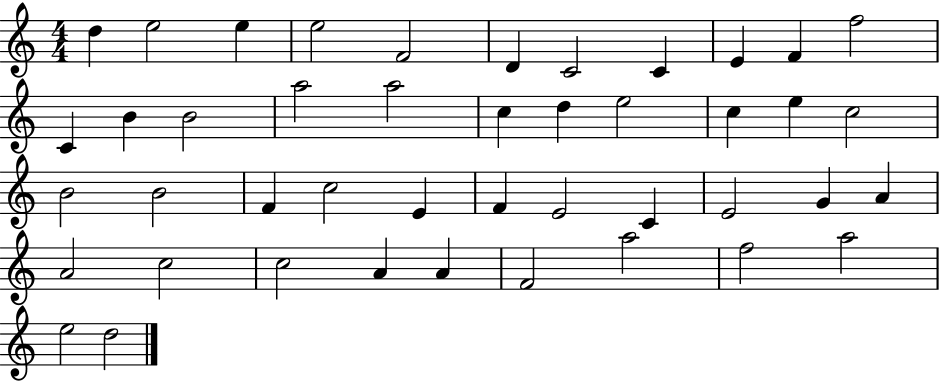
D5/q E5/h E5/q E5/h F4/h D4/q C4/h C4/q E4/q F4/q F5/h C4/q B4/q B4/h A5/h A5/h C5/q D5/q E5/h C5/q E5/q C5/h B4/h B4/h F4/q C5/h E4/q F4/q E4/h C4/q E4/h G4/q A4/q A4/h C5/h C5/h A4/q A4/q F4/h A5/h F5/h A5/h E5/h D5/h